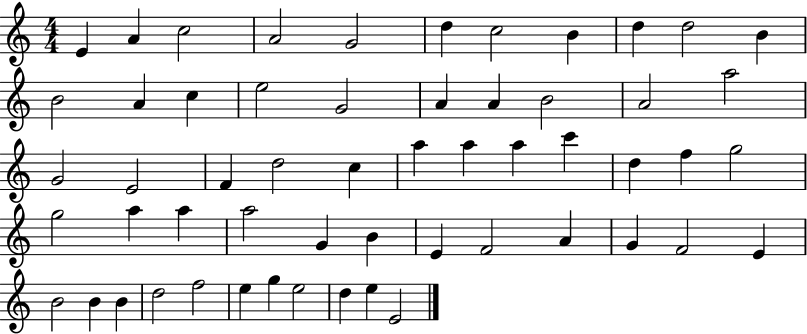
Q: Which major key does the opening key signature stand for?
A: C major